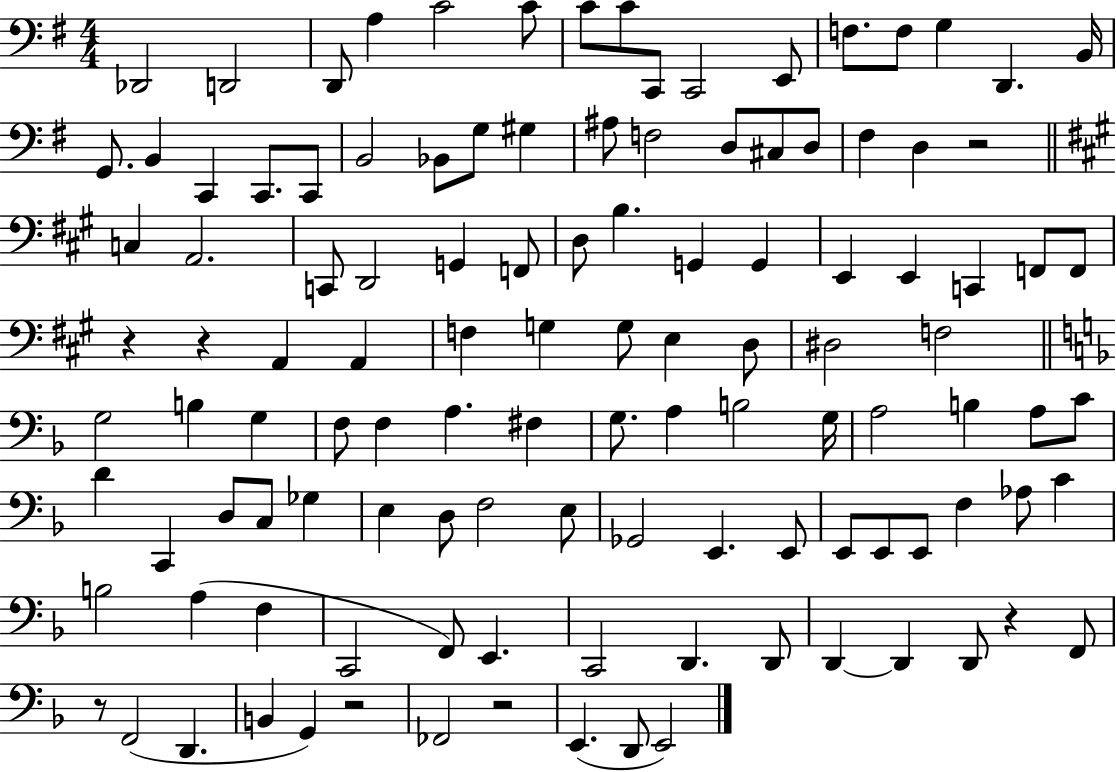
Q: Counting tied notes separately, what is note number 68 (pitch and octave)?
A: A3